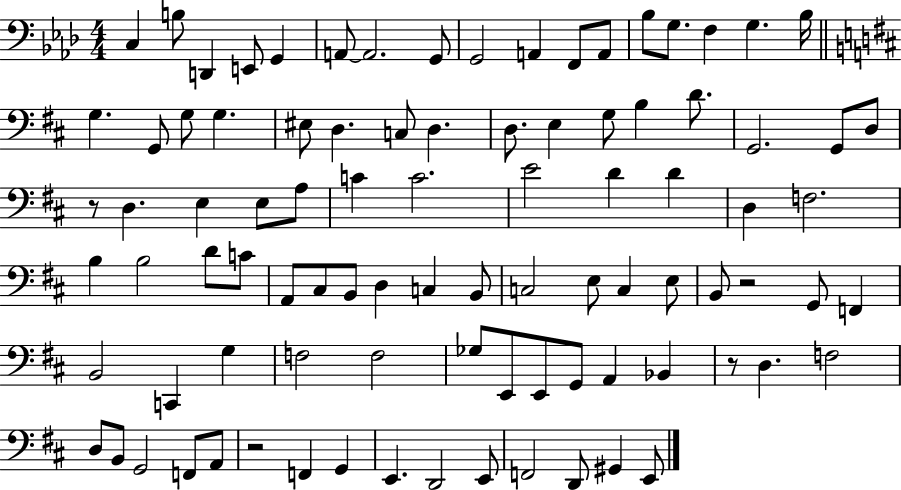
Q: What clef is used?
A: bass